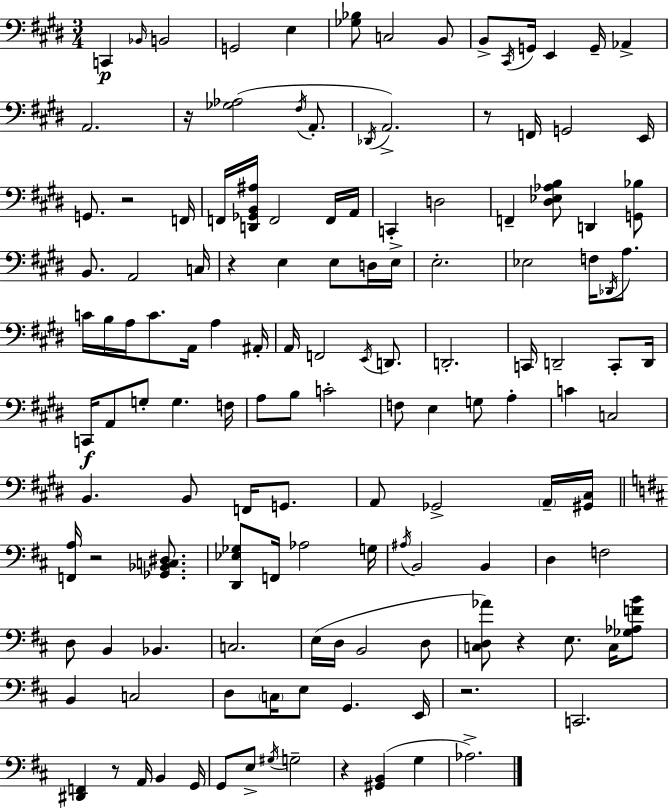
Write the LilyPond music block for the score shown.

{
  \clef bass
  \numericTimeSignature
  \time 3/4
  \key e \major
  c,4\p \grace { bes,16 } b,2 | g,2 e4 | <ges bes>8 c2 b,8 | b,8-> \acciaccatura { cis,16 } g,16 e,4 g,16-- aes,4-> | \break a,2. | r16 <ges aes>2( \acciaccatura { fis16 } a,8.-. | \acciaccatura { des,16 } a,2.->) | r8 f,16 g,2 e,16 | \break g,8. r2 f,16 | f,16 <d, ges, b, ais>16 f,2 f,16 a,16 | c,4-. d2 | f,4-- <dis ees aes b>8 d,4 <g, bes>8 | \break b,8. a,2 c16 | r4 e4 e8 d16 e16-> | e2.-. | ees2 f16 \acciaccatura { des,16 } a8. | \break c'16 b16 a16 c'8. a,16 a4 ais,16-. | a,16 f,2 \acciaccatura { e,16 } d,8. | d,2.-. | c,16 d,2-- c,8-. d,16 | \break c,16\f a,8 g8-. g4. f16 | a8 b8 c'2-. | f8 e4 g8 a4-. | c'4 c2 | \break b,4. b,8 f,16 g,8. | a,8 ges,2-> \parenthesize a,16-- <gis, cis>16 | \bar "||" \break \key b \minor <f, a>16 r2 <ges, bes, c dis>8. | <d, ees ges>8 f,16 aes2 g16 | \acciaccatura { ais16 } b,2 b,4 | d4 f2 | \break d8 b,4 bes,4. | c2. | e16( d16 b,2 d8 | <c d aes'>8) r4 e8. c16 <ges aes f' b'>8 | \break b,4 c2 | d8 \parenthesize c16 e8 g,4. e,16 | r2. | c,2. | \break <dis, f,>4 r8 a,16 b,4 g,16 | g,8 e8-> \acciaccatura { gis16 } g2-- | r4 <gis, b,>4( g4 | aes2.->) | \break \bar "|."
}